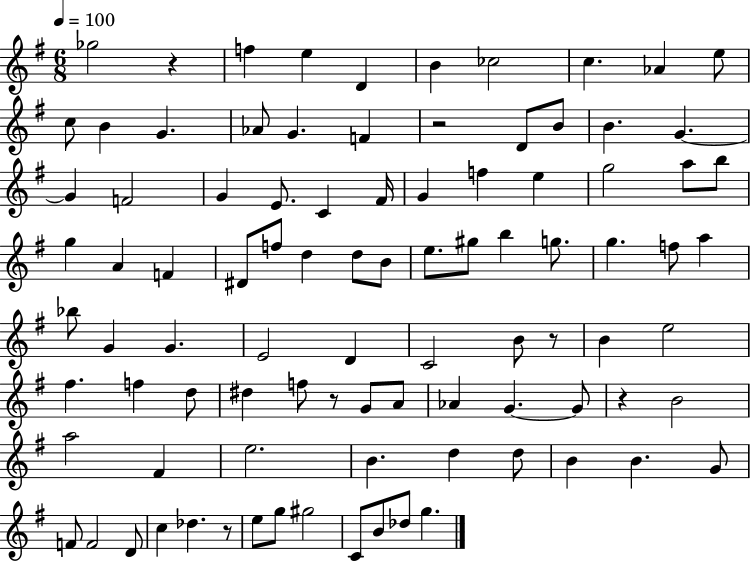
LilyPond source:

{
  \clef treble
  \numericTimeSignature
  \time 6/8
  \key g \major
  \tempo 4 = 100
  ges''2 r4 | f''4 e''4 d'4 | b'4 ces''2 | c''4. aes'4 e''8 | \break c''8 b'4 g'4. | aes'8 g'4. f'4 | r2 d'8 b'8 | b'4. g'4.~ | \break g'4 f'2 | g'4 e'8. c'4 fis'16 | g'4 f''4 e''4 | g''2 a''8 b''8 | \break g''4 a'4 f'4 | dis'8 f''8 d''4 d''8 b'8 | e''8. gis''8 b''4 g''8. | g''4. f''8 a''4 | \break bes''8 g'4 g'4. | e'2 d'4 | c'2 b'8 r8 | b'4 e''2 | \break fis''4. f''4 d''8 | dis''4 f''8 r8 g'8 a'8 | aes'4 g'4.~ g'8 | r4 b'2 | \break a''2 fis'4 | e''2. | b'4. d''4 d''8 | b'4 b'4. g'8 | \break f'8 f'2 d'8 | c''4 des''4. r8 | e''8 g''8 gis''2 | c'8 b'8 des''8 g''4. | \break \bar "|."
}